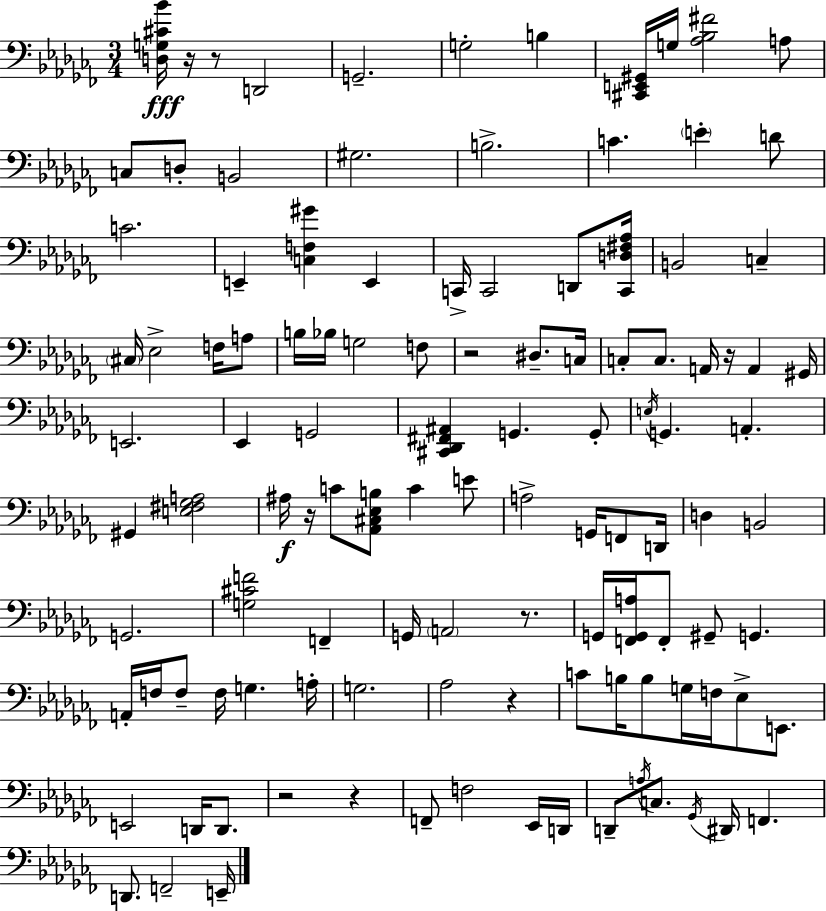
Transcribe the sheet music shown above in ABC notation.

X:1
T:
M:3/4
L:1/8
K:Abm clef=bass
!fff![=D,=G,^CB]/2 z/2 z =D,,4 | !tenuto!=G,,6 | .=G,4 =B,2 | [^C,,=E,,^G,,]/2 =G,/2 [A,B,^F]4 =A, |
=C, .=D, =B,,4 | ^G,6 | !accent!=B,6 | =C3 .=E2 =D |
=C6 | !tenuto!=E,,2 [=C,=F,^G]2 =E,,2 | !accent!=C,,/2 =C,,4 =D,, [=C,,=D,^F,A,]/2 | =B,,4 !tenuto!=C,2 |
^C,/2 !accent!E,4 =F,/2 =A, | =B,/2 _B,/2 =G,4 =F, | z4 !tenuto!^D,3/2 =C,/2 | .=C, =C,3/2 =A,,/2 z/2 =A,,2 ^G,,/2 |
=E,,6 | E,,2 =G,,4 | [^C,,D,,^F,,^A,,]2 =G,,3 .=G,, | {/=E,/2} =G,,3 .=A,,3 |
^G,,2 [=E,^F,_G,=A,]4 | !f!^A,/2 z/2 =C [_A,,^C,E,=B,] =C2 =E | !accent!=A,4 =G,,/2 =F,, =D,,/2 | =D,2 =B,,4 |
=G,,6 | [=G,^C=F]4 !tenuto!=F,,2 | =G,,/2 =A,,4 z3/2 | =G,,/2 [=F,,=G,,=A,]/2 .=F,, !tenuto!^G,, =G,,3 |
.=A,,/2 =F,/2 !tenuto!=F, =F,/2 =G,3 .=A,/2 | =G,6 | A,4 z2 | =C =B,/2 =B, =G,/2 =F,/2 !accent!E, =E,,3/2 |
=E,,4 =D,,/2 =D,,3/2 | z4 z2 | !tenuto!=F,, =F,4 E,,/2 =D,,/2 | !tenuto!=D,, {/=A,/2} =C,3/2 {/G,,/2} ^D,,/2 =F,,3 |
=D,,3/2 !tenuto!=F,,4 !tenuto!=E,,/2 |]